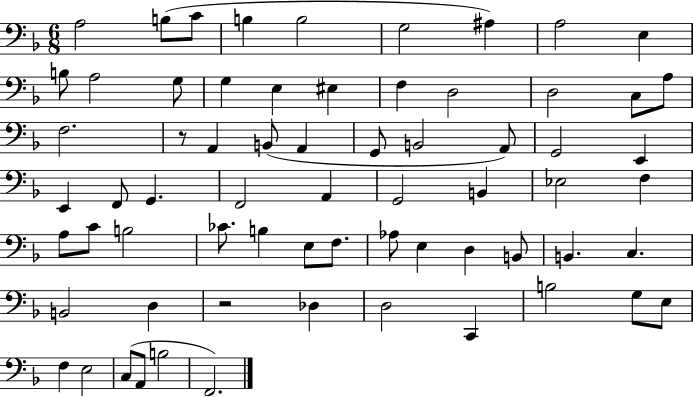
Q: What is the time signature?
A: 6/8